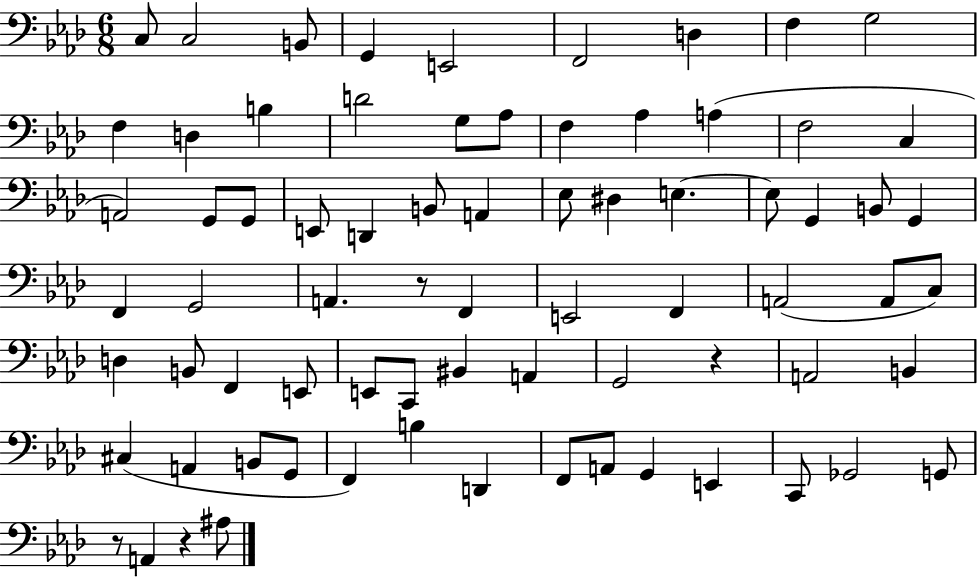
{
  \clef bass
  \numericTimeSignature
  \time 6/8
  \key aes \major
  c8 c2 b,8 | g,4 e,2 | f,2 d4 | f4 g2 | \break f4 d4 b4 | d'2 g8 aes8 | f4 aes4 a4( | f2 c4 | \break a,2) g,8 g,8 | e,8 d,4 b,8 a,4 | ees8 dis4 e4.~ | e8 g,4 b,8 g,4 | \break f,4 g,2 | a,4. r8 f,4 | e,2 f,4 | a,2( a,8 c8) | \break d4 b,8 f,4 e,8 | e,8 c,8 bis,4 a,4 | g,2 r4 | a,2 b,4 | \break cis4( a,4 b,8 g,8 | f,4) b4 d,4 | f,8 a,8 g,4 e,4 | c,8 ges,2 g,8 | \break r8 a,4 r4 ais8 | \bar "|."
}